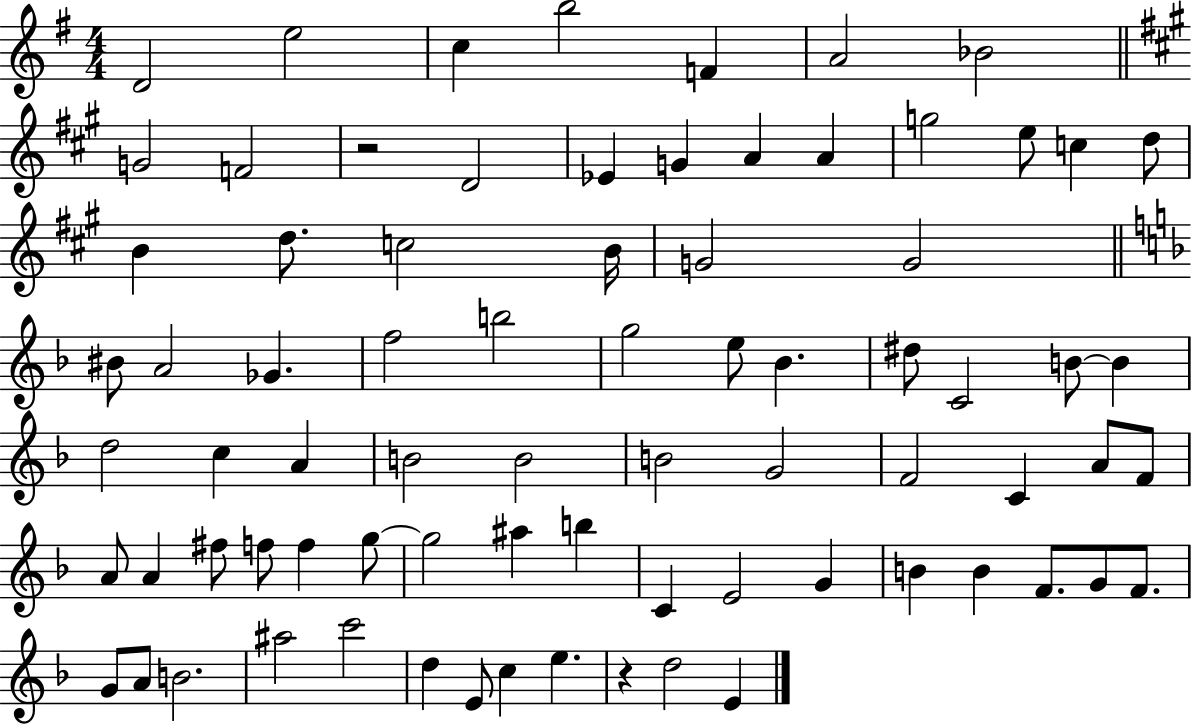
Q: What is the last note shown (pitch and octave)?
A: E4